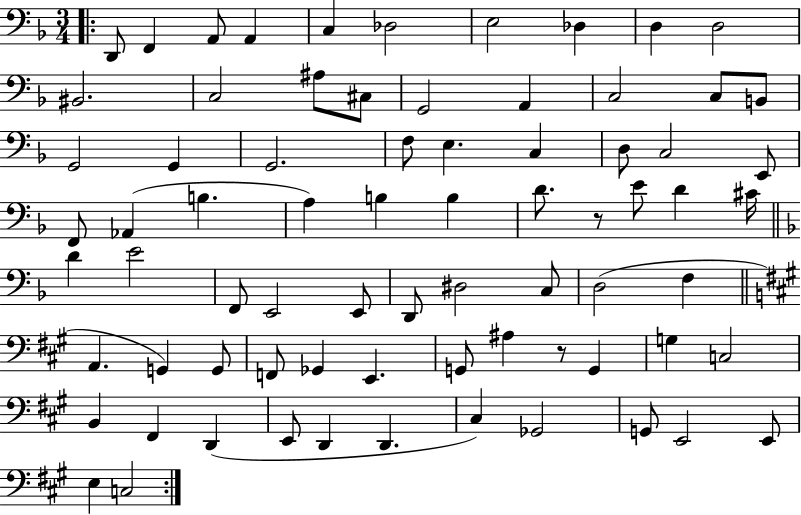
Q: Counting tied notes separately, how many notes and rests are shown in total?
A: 74